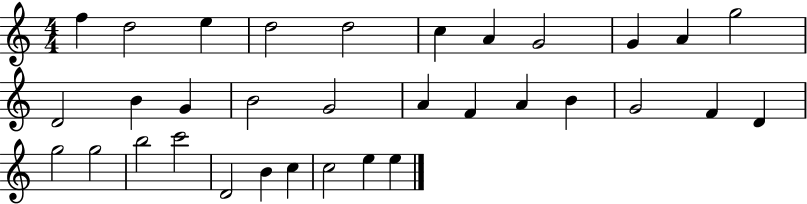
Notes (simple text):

F5/q D5/h E5/q D5/h D5/h C5/q A4/q G4/h G4/q A4/q G5/h D4/h B4/q G4/q B4/h G4/h A4/q F4/q A4/q B4/q G4/h F4/q D4/q G5/h G5/h B5/h C6/h D4/h B4/q C5/q C5/h E5/q E5/q